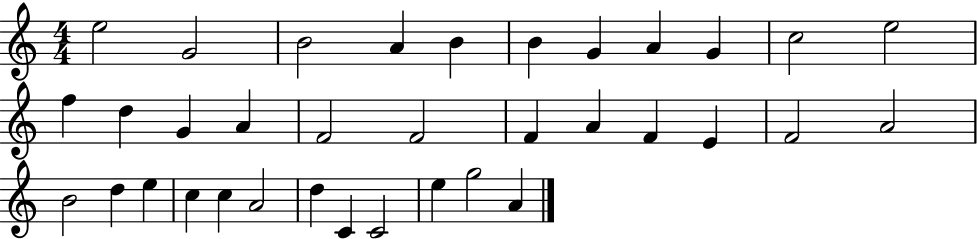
X:1
T:
M:4/4
L:1/8
K:C
e4 G4 | B4 A2 B2 | B2 G2 A2 G2 | c4 e4 |
f2 d2 G2 A2 | F4 F4 | F2 A2 F2 E2 | F4 A4 |
B4 d2 e2 | c2 c2 A4 | d2 C2 C4 | e2 g4 A2 |]